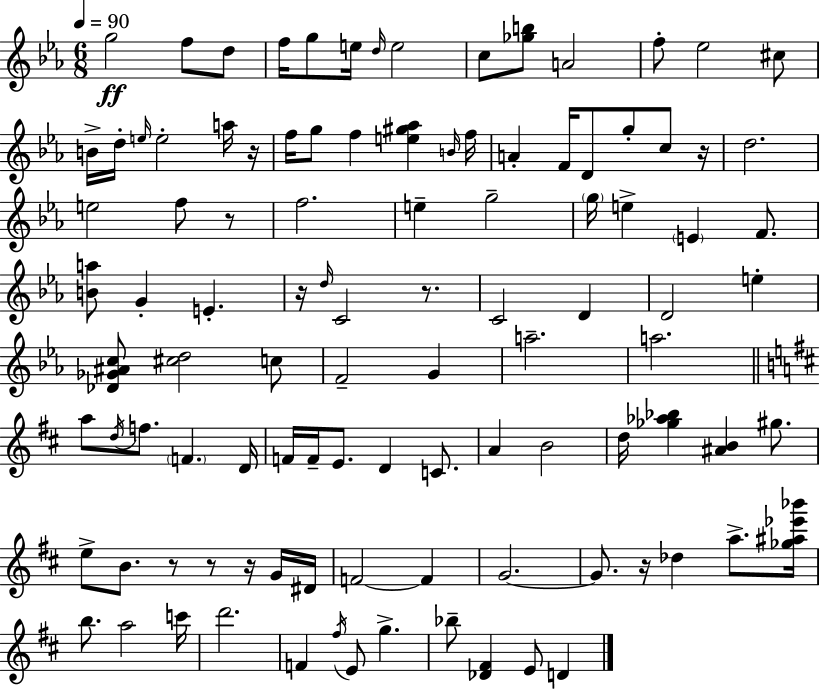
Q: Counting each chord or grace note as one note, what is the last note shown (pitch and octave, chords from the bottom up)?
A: D4